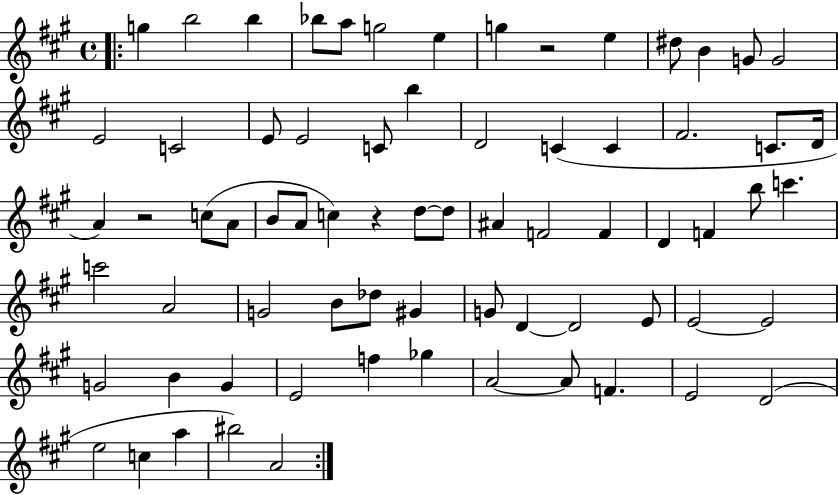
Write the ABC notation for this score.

X:1
T:
M:C
L:1/8
K:A
|: =g2 b4 b2 | _b a =g4 e2 | =g2 z4 e2 | ^d B2 =G =G4 |
E4 =C4 | E E4 =C b2 | D4 (=C2 =C2 | F6 =C3/2 D/2 |
A2) z4 (=c A | B A =c2) z2 d- d | ^A2 =F4 =F2 | D2 =F2 b =c'3 |
=c'4 A4 | =G4 B _d ^G2 | =G D2- D4 E | E4- E4 |
=G4 B2 =G2 | E4 =f2 _g2 | A4- A =F3 | E4 (D4 |
e4 =c2 a2 | ^b4) A4 :|